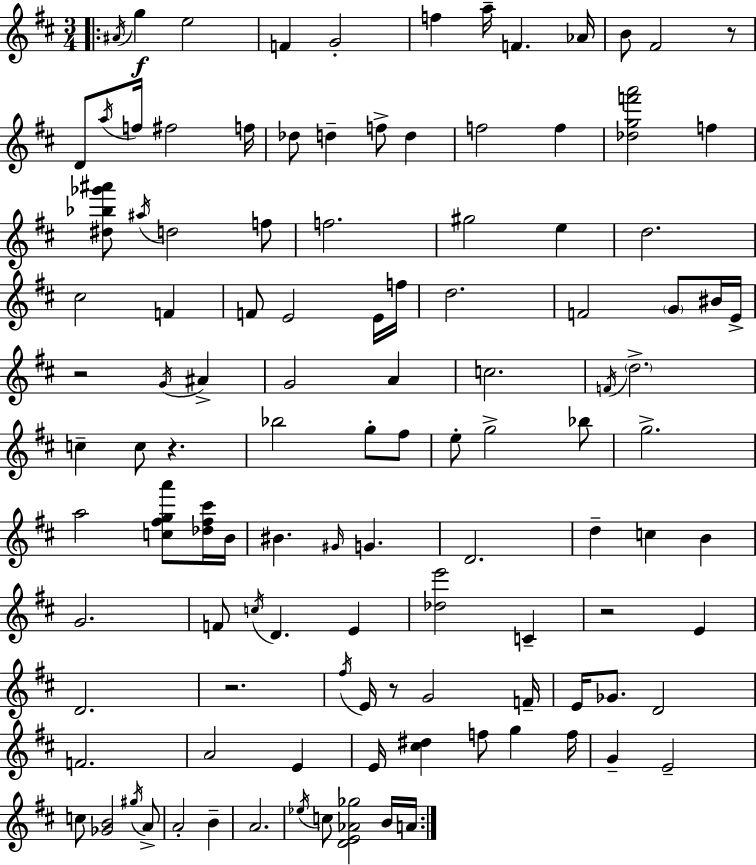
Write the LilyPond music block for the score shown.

{
  \clef treble
  \numericTimeSignature
  \time 3/4
  \key d \major
  \repeat volta 2 { \bar ".|:" \acciaccatura { ais'16 }\f g''4 e''2 | f'4 g'2-. | f''4 a''16-- f'4. aes'16 | b'8 fis'2 r8 | \break d'8 \acciaccatura { a''16 } f''16 fis''2 f''16 | des''8 d''4-- f''8-> d''4 | f''2 f''4 | <des'' g'' f''' a'''>2 f''4 | \break <dis'' bes'' ges''' ais'''>8 \acciaccatura { ais''16 } d''2 f''8 | f''2. | gis''2 e''4 | d''2. | \break cis''2 f'4 | f'8 e'2 e'16 f''16 | d''2. | f'2 \parenthesize g'8 bis'16 e'16-> | \break r2 \acciaccatura { g'16 } ais'4-> | g'2 a'4 | c''2. | \acciaccatura { f'16 } \parenthesize d''2.-> | \break c''4-- c''8 r4. | bes''2 g''8-. fis''8 | e''8-. g''2-> bes''8 | g''2.-> | \break a''2 <c'' fis'' g'' a'''>8 <des'' fis'' cis'''>16 b'16 | bis'4. \grace { gis'16 } g'4. | d'2. | d''4-- c''4 b'4 | \break g'2. | f'8 \acciaccatura { c''16 } d'4. e'4 | <des'' e'''>2 c'4-- | r2 e'4 | \break d'2. | r2. | \acciaccatura { fis''16 } e'16 r8 g'2 f'16-- | e'16 ges'8. d'2 | \break f'2. | a'2 e'4 | e'16 <cis'' dis''>4 f''8 g''4 f''16 | g'4-- e'2-- | \break c''8 <ges' b'>2 \acciaccatura { gis''16 } a'8-> | a'2-. b'4-- | a'2. | \acciaccatura { ees''16 } c''8 <d' e' aes' ges''>2 b'16 a'16 | \break }
}